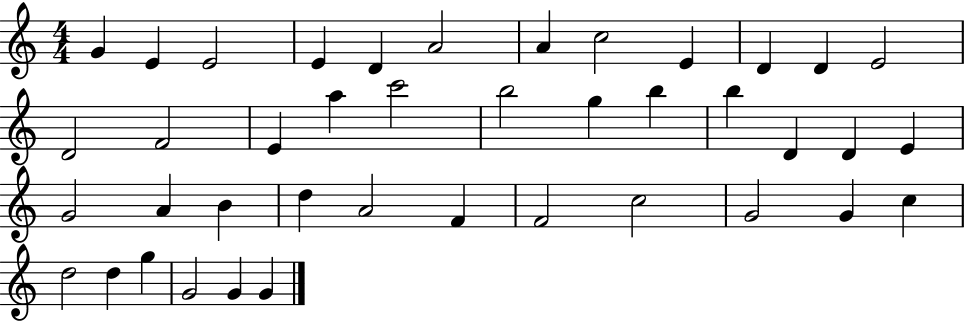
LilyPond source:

{
  \clef treble
  \numericTimeSignature
  \time 4/4
  \key c \major
  g'4 e'4 e'2 | e'4 d'4 a'2 | a'4 c''2 e'4 | d'4 d'4 e'2 | \break d'2 f'2 | e'4 a''4 c'''2 | b''2 g''4 b''4 | b''4 d'4 d'4 e'4 | \break g'2 a'4 b'4 | d''4 a'2 f'4 | f'2 c''2 | g'2 g'4 c''4 | \break d''2 d''4 g''4 | g'2 g'4 g'4 | \bar "|."
}